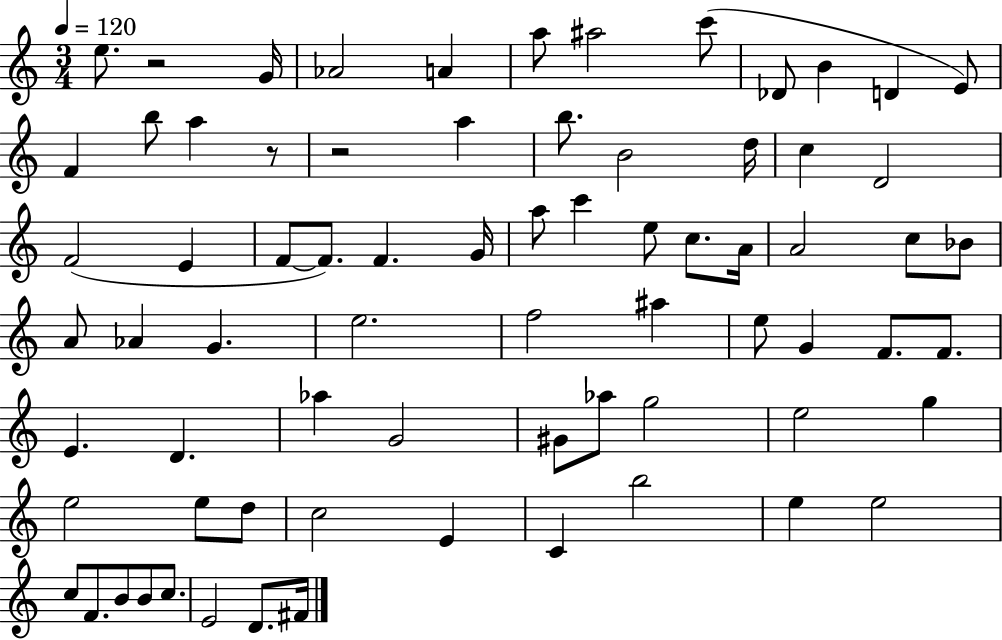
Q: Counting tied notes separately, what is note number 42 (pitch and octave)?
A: G4